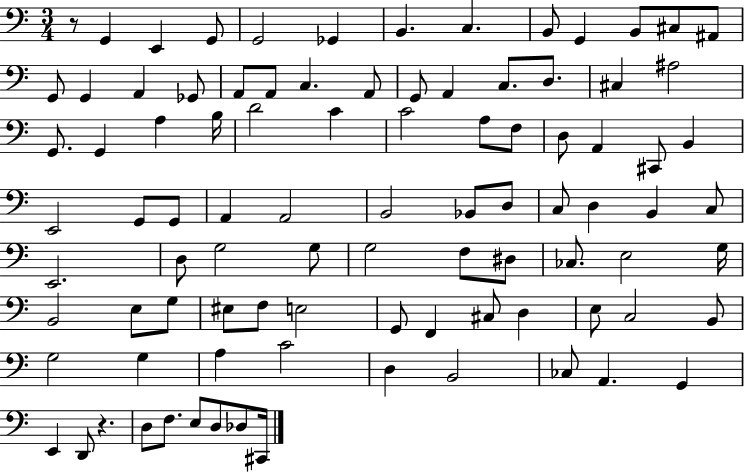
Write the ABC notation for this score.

X:1
T:
M:3/4
L:1/8
K:C clef=bass
z G,,2 E,,2 G,, | G,,4 _G,,2 | B,,3 C,3 | B,, G,,2 B,, ^C, ^A,, |
G,, G,,2 A,,2 _G,, | A,, A,, C,3 A,, | G,, A,,2 C,3/2 D,3/2 | ^C,2 ^A,4 |
G,,3/2 G,,2 A,2 B,/2 | D4 C2 | C4 A, F, | D, A,,2 ^C,, B,,2 |
E,,4 G,, G,, | A,,2 A,,4 | B,,4 _B,, D, | C, D,2 B,,2 C, |
E,,6 | D, G,4 G, | G,4 F, ^D, | _C,3/2 E,4 G,/2 |
B,,4 E, G, | ^E, F, =E,4 | G,, F,,2 ^C, D,2 | E, C,4 B,, |
G,4 G,2 | A,2 C4 | D,2 B,,4 | _C, A,,3 G,,2 |
E,,2 D,, z3 | D, F,3/2 E, D, _D, ^C,,/2 |]